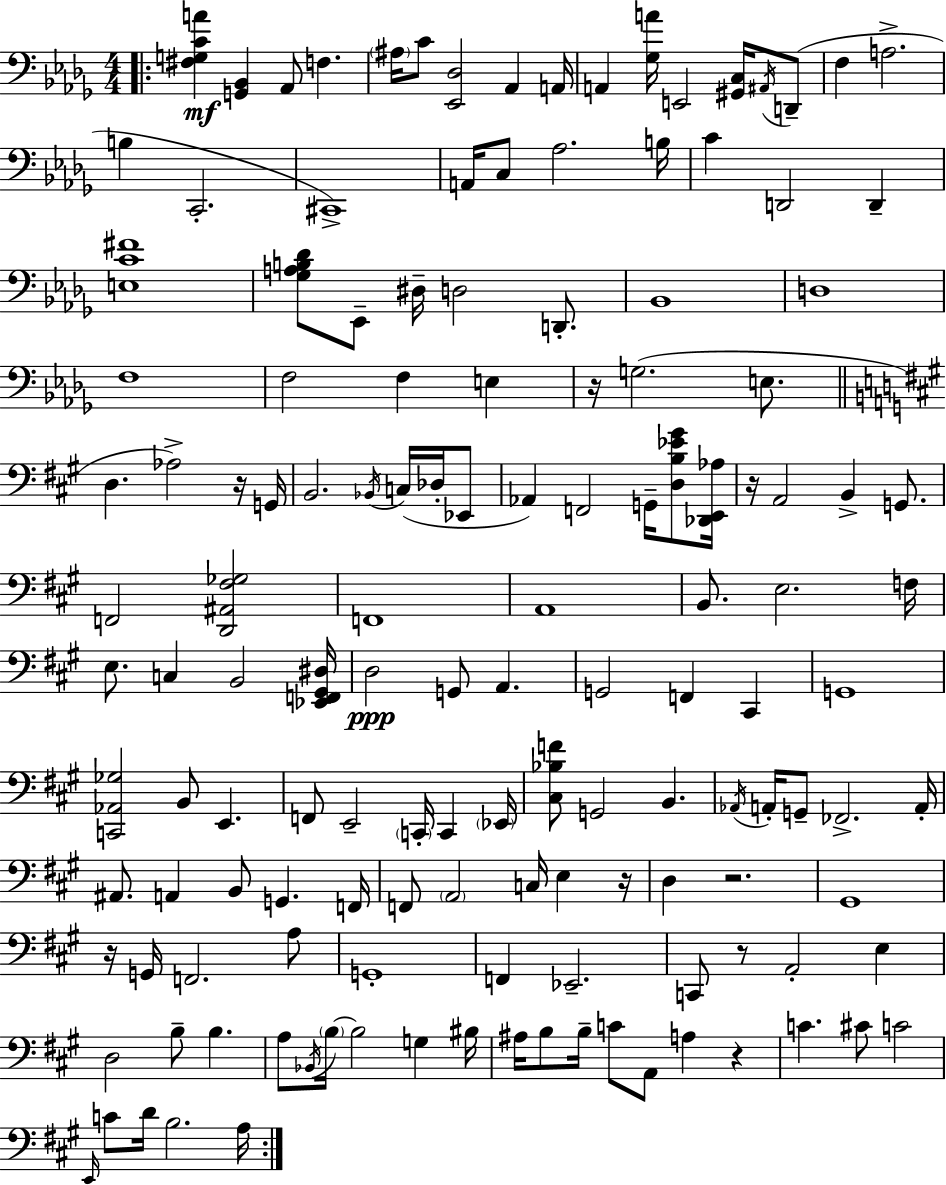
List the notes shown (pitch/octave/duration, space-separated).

[F#3,G3,C4,A4]/q [G2,Bb2]/q Ab2/e F3/q. A#3/s C4/e [Eb2,Db3]/h Ab2/q A2/s A2/q [Gb3,A4]/s E2/h [G#2,C3]/s {A#2/s} D2/e F3/q A3/h. B3/q C2/h. C#2/w A2/s C3/e Ab3/h. B3/s C4/q D2/h D2/q [E3,C4,F#4]/w [Gb3,A3,B3,Db4]/e Eb2/e D#3/s D3/h D2/e. Bb2/w D3/w F3/w F3/h F3/q E3/q R/s G3/h. E3/e. D3/q. Ab3/h R/s G2/s B2/h. {Bb2/s} C3/s Db3/s Eb2/e Ab2/q F2/h G2/s [D3,B3,Eb4,G#4]/e [Db2,E2,Ab3]/s R/s A2/h B2/q G2/e. F2/h [D2,A#2,F#3,Gb3]/h F2/w A2/w B2/e. E3/h. F3/s E3/e. C3/q B2/h [Eb2,F2,G#2,D#3]/s D3/h G2/e A2/q. G2/h F2/q C#2/q G2/w [C2,Ab2,Gb3]/h B2/e E2/q. F2/e E2/h C2/s C2/q Eb2/s [C#3,Bb3,F4]/e G2/h B2/q. {Ab2/s} A2/s G2/e Fb2/h. A2/s A#2/e. A2/q B2/e G2/q. F2/s F2/e A2/h C3/s E3/q R/s D3/q R/h. G#2/w R/s G2/s F2/h. A3/e G2/w F2/q Eb2/h. C2/e R/e A2/h E3/q D3/h B3/e B3/q. A3/e {Bb2/s} B3/s B3/h G3/q B#3/s A#3/s B3/e B3/s C4/e A2/e A3/q R/q C4/q. C#4/e C4/h {E2/s} C4/e D4/s B3/h. A3/s